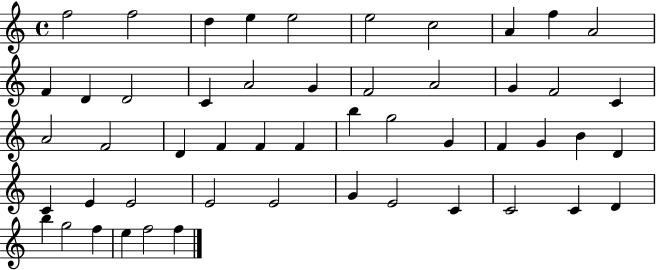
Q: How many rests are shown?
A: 0